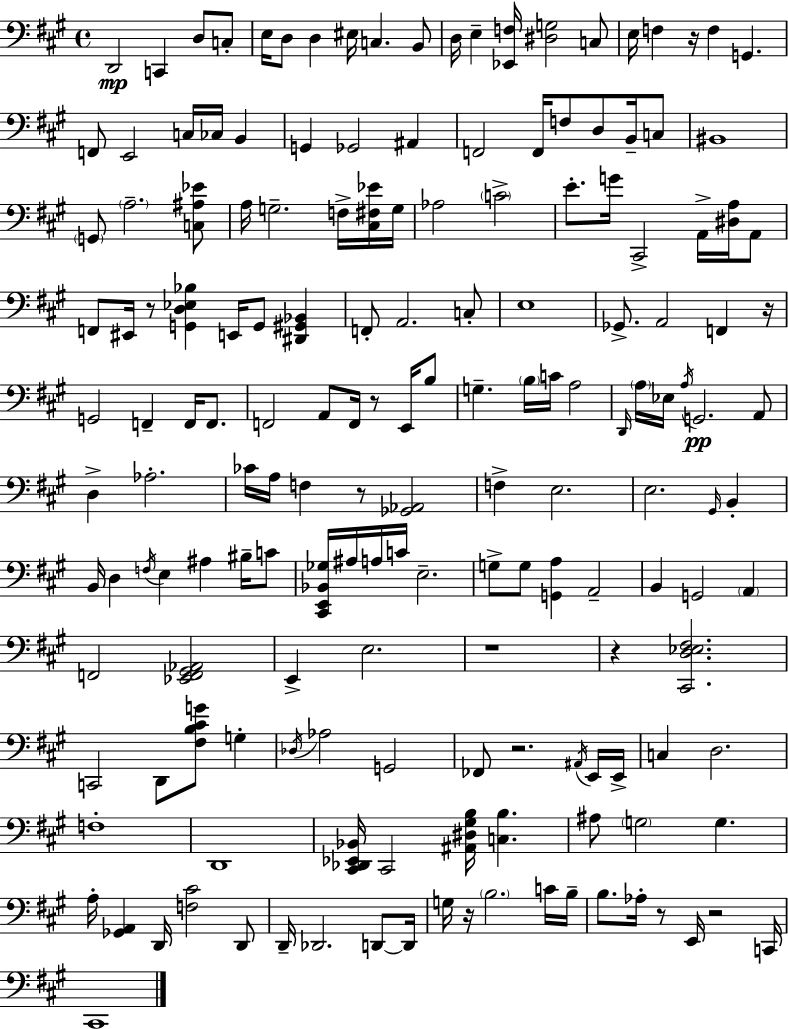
X:1
T:
M:C
L:1/8
K:A clef=bass
!mp!D,,4 =C,,2 D, .=C, | E,/2 D, D,2 ^E,/2 =C,3 B,, | D,/2 !tenuto!E,2 [_E,,=F,]/2 [^D,=G,]4 =C, | E,/2 =F,2 z/2 =F,2 =G,,3 |
=F,, E,,4 =C,/2 _C,/2 B,,2 | =G,,2 _G,,4 ^A,,2 | =F,,4 =F,,/2 =F, D, !tenuto!B,,/2 =C, | ^B,,8 |
=G,, !tenuto!A,6 [=C,^A,_E] | A,/2 !tenuto!=G,6 !accent!=F,/2 [C,^F,_E]/2 =G,/2 | _A,4 !accent!=C4 | .E3/2 =G/2 !accent!C,,4 !accent!A,,/2 [^D,A,]/2 A,, |
=F,, ^E,,/2 z [=G,,D,_E,_B,]2 =E,,/2 =G,, [^D,,^G,,_B,,]2 | .=F,, A,,6 .=C, | E,8 | !accent!_G,,3/2 A,,4 =F,,2 z/2 |
=G,,4 !tenuto!=F,,2 =F,,/2 =F,,3/2 | =F,,4 A,, =F,,/2 z E,,/2 B, | !tenuto!=G,3 B,/2 =C/2 A,4 | {D,,/2} A,/2 _E,/2 {/A,/2} !pp!=G,,6 A,, |
!accent!D,2 ._A,6 | _C/2 A,/2 =F,2 z [_G,,_A,,]4 | !accent!=F,2 E,6 | E,6 {G,,/2} .B,,2 |
B,,/2 D,2 {/=F,/2} E,2 ^A,2 !tenuto!^B,/2 =C | [C,,E,,_B,,_G,]/2 ^A,/2 =A,/2 =C/2 !tenuto!E,6 | !accent!=G, =G, [=G,,A,]2 !tenuto!A,,4 | B,,2 =G,,4 A,,2 |
=F,,4 [_E,,=F,,G,,_A,,]4 | !accent!E,,2 E,6 | z8 | z2 [C,,D,_E,F,]6 |
=C,,4 D,, [F,B,^C=G] .=G,2 | {/_D,/2} _A,4 =G,,4 | _F,, z6 {/^A,,/2} E,,/2 !accent!E,,/2 | =C,2 D,6 |
.=F,8 | D,,8 | [C,,_D,,_E,,_B,,]/2 C,,4 [^A,,^D,G,=B,]/2 [=C,=B,]3 | ^A, =G,4 =G,3 |
.A,/2 [_G,,A,,]2 D,,/2 [=F,C]4 D,, | !tenuto!D,,/2 _D,,6 =D,,- =D,,/2 | =G,/2 z/2 B,6 =C/2 !tenuto!B,/2 | B,3/2 ._A,/2 z E,,/2 z4 =C,,/2 |
C,,8 |]